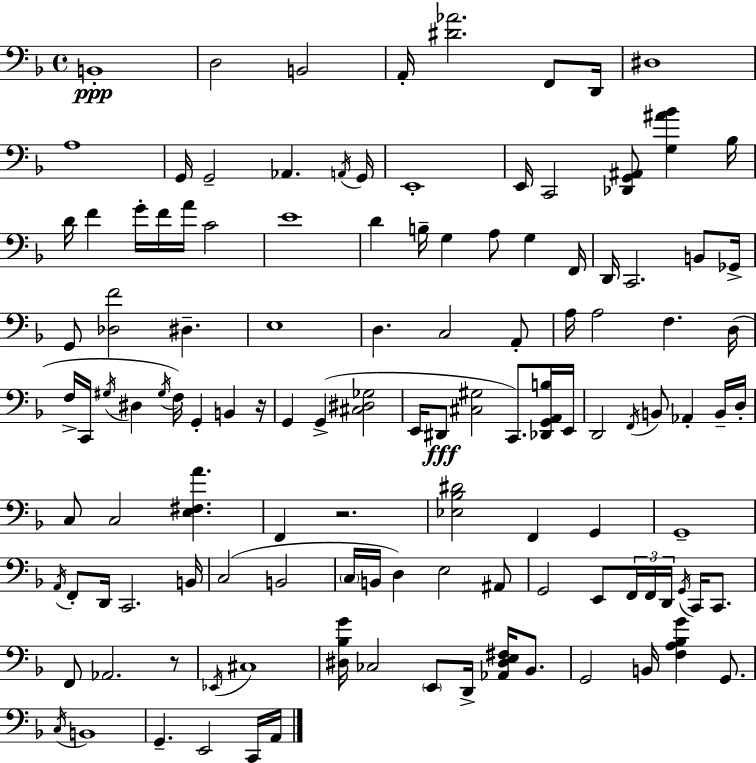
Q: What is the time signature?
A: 4/4